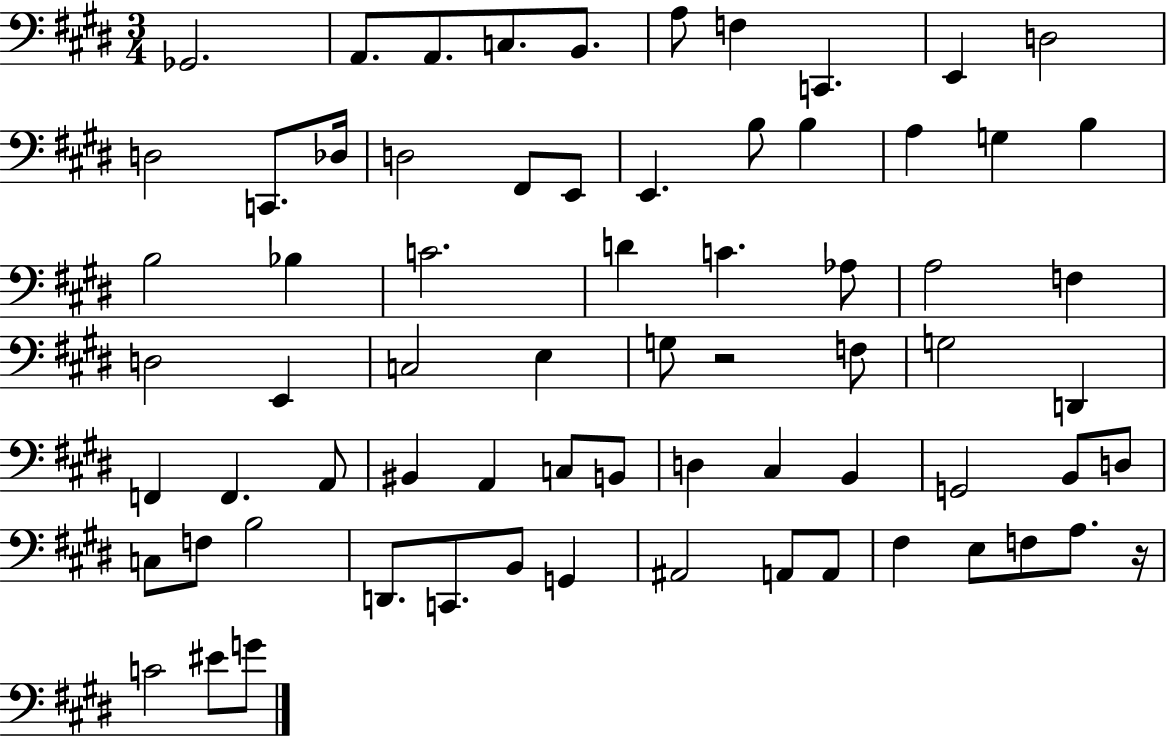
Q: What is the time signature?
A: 3/4